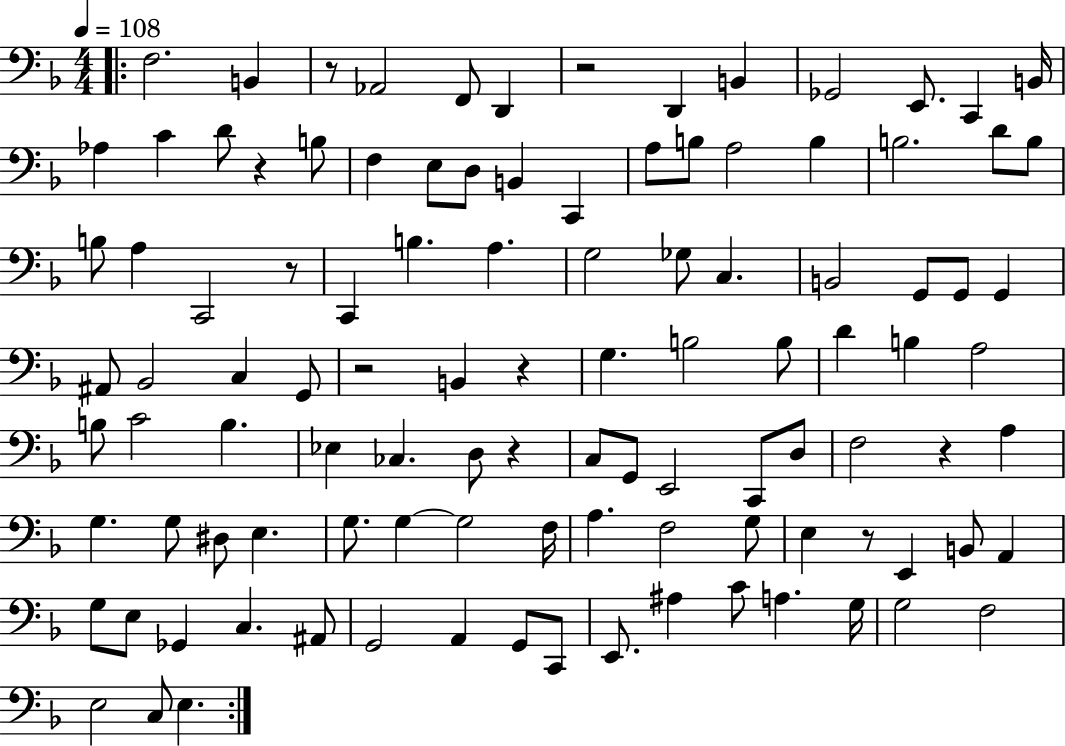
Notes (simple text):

F3/h. B2/q R/e Ab2/h F2/e D2/q R/h D2/q B2/q Gb2/h E2/e. C2/q B2/s Ab3/q C4/q D4/e R/q B3/e F3/q E3/e D3/e B2/q C2/q A3/e B3/e A3/h B3/q B3/h. D4/e B3/e B3/e A3/q C2/h R/e C2/q B3/q. A3/q. G3/h Gb3/e C3/q. B2/h G2/e G2/e G2/q A#2/e Bb2/h C3/q G2/e R/h B2/q R/q G3/q. B3/h B3/e D4/q B3/q A3/h B3/e C4/h B3/q. Eb3/q Cb3/q. D3/e R/q C3/e G2/e E2/h C2/e D3/e F3/h R/q A3/q G3/q. G3/e D#3/e E3/q. G3/e. G3/q G3/h F3/s A3/q. F3/h G3/e E3/q R/e E2/q B2/e A2/q G3/e E3/e Gb2/q C3/q. A#2/e G2/h A2/q G2/e C2/e E2/e. A#3/q C4/e A3/q. G3/s G3/h F3/h E3/h C3/e E3/q.